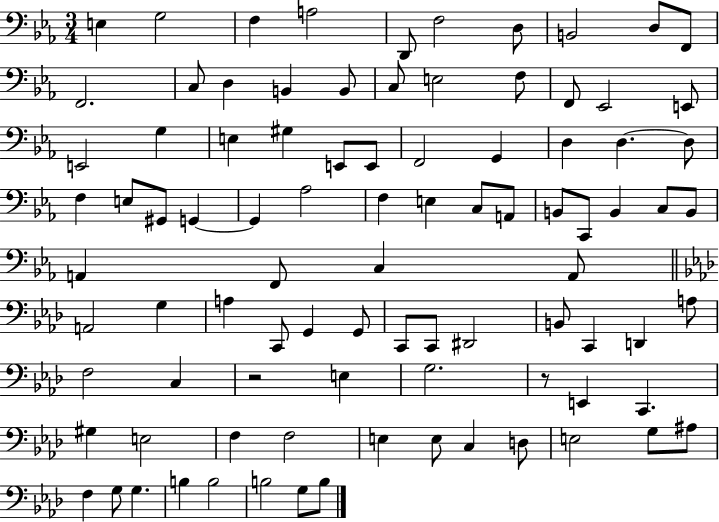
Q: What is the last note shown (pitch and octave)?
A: B3